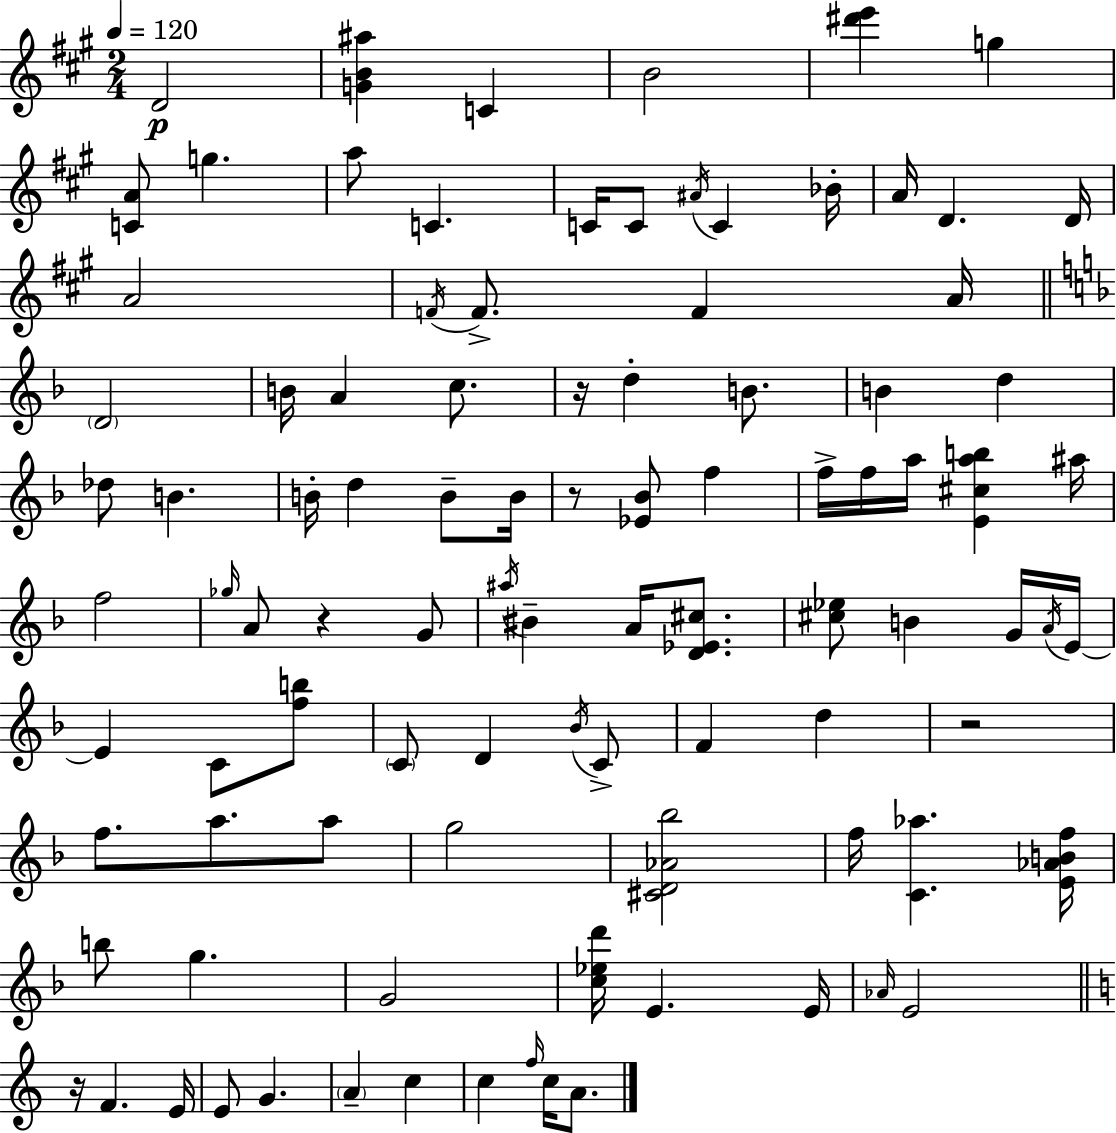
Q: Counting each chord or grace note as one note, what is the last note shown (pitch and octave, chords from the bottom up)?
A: A4